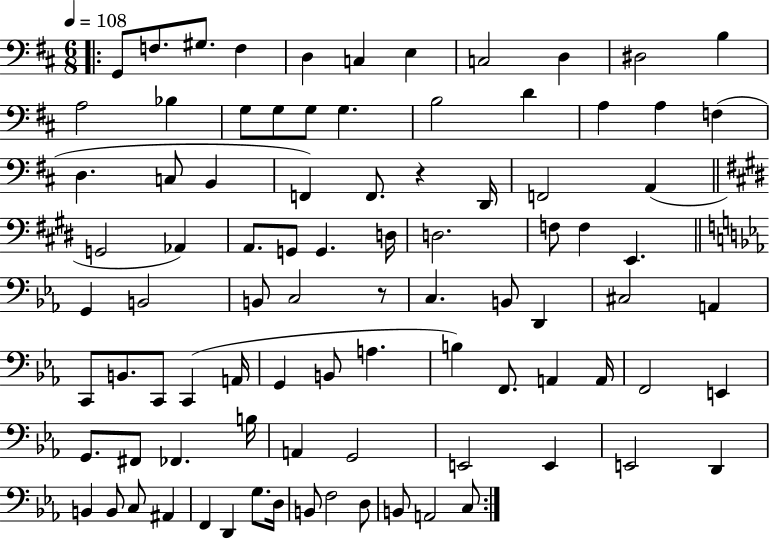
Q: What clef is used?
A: bass